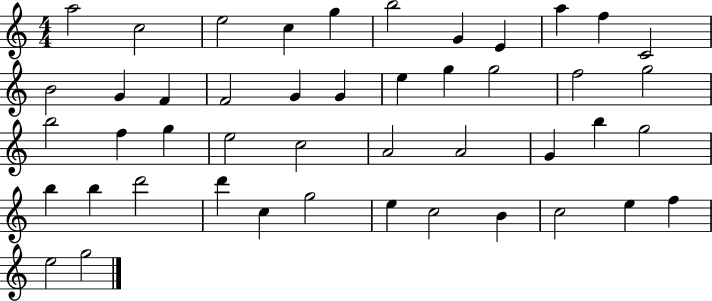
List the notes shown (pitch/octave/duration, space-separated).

A5/h C5/h E5/h C5/q G5/q B5/h G4/q E4/q A5/q F5/q C4/h B4/h G4/q F4/q F4/h G4/q G4/q E5/q G5/q G5/h F5/h G5/h B5/h F5/q G5/q E5/h C5/h A4/h A4/h G4/q B5/q G5/h B5/q B5/q D6/h D6/q C5/q G5/h E5/q C5/h B4/q C5/h E5/q F5/q E5/h G5/h